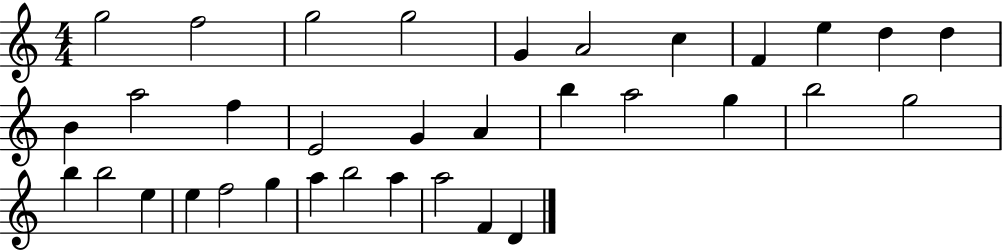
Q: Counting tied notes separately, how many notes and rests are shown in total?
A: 34